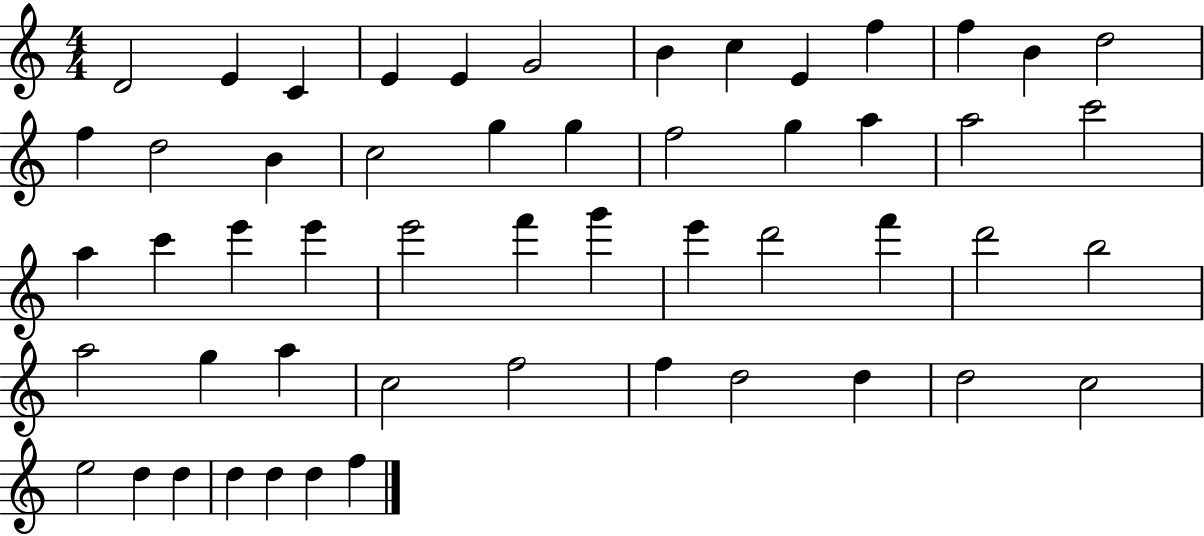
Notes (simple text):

D4/h E4/q C4/q E4/q E4/q G4/h B4/q C5/q E4/q F5/q F5/q B4/q D5/h F5/q D5/h B4/q C5/h G5/q G5/q F5/h G5/q A5/q A5/h C6/h A5/q C6/q E6/q E6/q E6/h F6/q G6/q E6/q D6/h F6/q D6/h B5/h A5/h G5/q A5/q C5/h F5/h F5/q D5/h D5/q D5/h C5/h E5/h D5/q D5/q D5/q D5/q D5/q F5/q